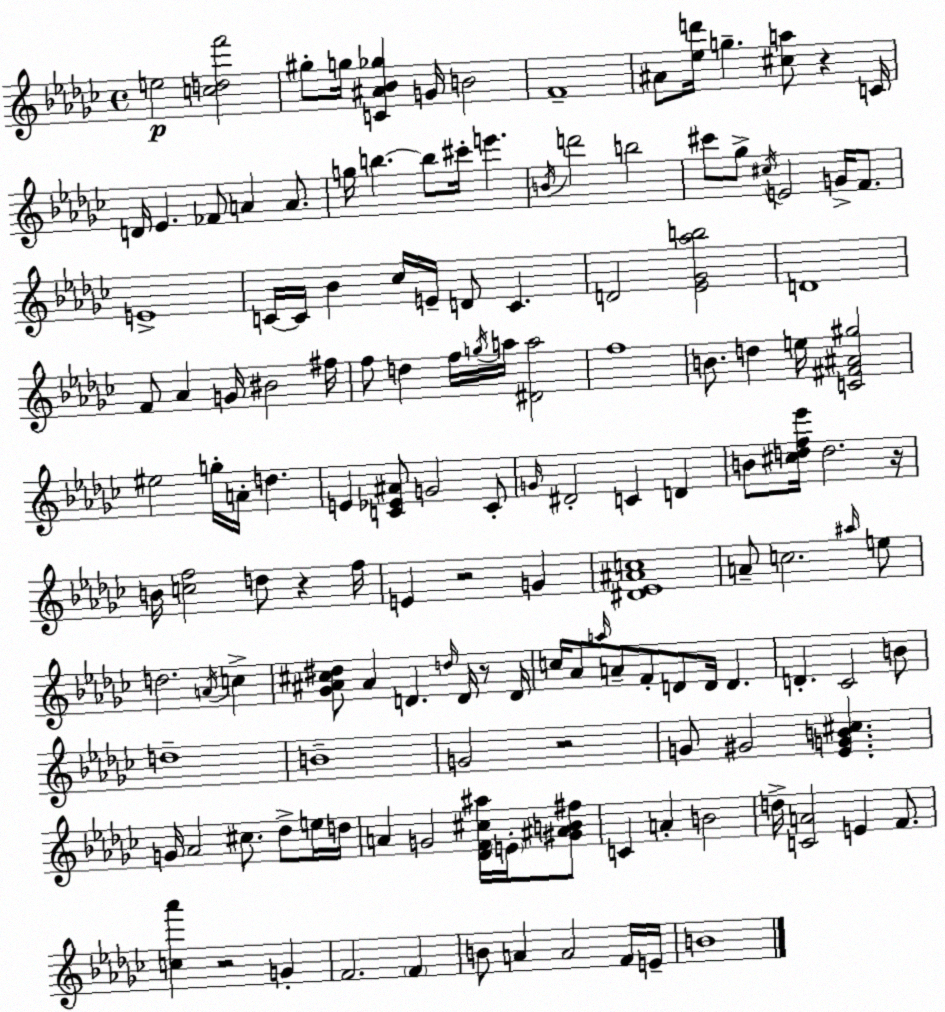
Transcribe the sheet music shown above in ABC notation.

X:1
T:
M:C
L:1/8
K:Ebm
!p!=e4 [=c=df']4 | .^g =g/2 [=C^AB_g]2 =G/2 =B4 | !tenuto!F8 | ^A [e=d']/2 !tenuto!=g3 [^c=a] z2 =C/2 |
=D/2 E3 _F =A2 =A3/2 | =g/2 =b3- =b .^c'/2 =e'3 | {/=B/2} =d'4 =b4 | ^c' !accent!g {/^c/2} =E4 !accent!=G/2 F3/2 |
!accent!=E8 | =C/2- =C/2 B2 _c/2 !tenuto!=E/2 =D =C3 | =D4 [EGa=b]4 | =D8 |
F A2 =G/2 ^B4 ^f/2 | f =d2 f/2 {/=g/2} =a/2 [^D=a]4 | f8 | =B3/2 =d2 =e/2 [=C^F^A^g]4 |
^e4 .=g/2 .=A/2 =d3 | =E2 [=C_E^A] =G4 .=C | {=G/2} .^D4 =C2 =D2 | =B [^c=dfe']/2 =d6 z/2 |
=B/2 [=cf]4 =d z2 f/2 | =E2 z4 =G2 | [^DE^A=c]8 | !tenuto!=A =c6 {^a/2} =e |
=d6 {/=A/2} !accent!=c2 | [G^A^c^d] ^A2 =D3 {=d/2} =D/2 z =D/2 | =c/2 A {=a/2} !tenuto!=A .F =D =D/2 =D3 | .=D3 C4 =B |
!tenuto!=d8 | !tenuto!=B8 | =G4 z4 | =G ^G4 [E=G=B^c]3 |
=G/2 A4 ^c3/2 !accent!d =e/2 =d/2 | =A2 =G4 [DF^c^a]/2 .=E/2 [^G^A=B^f] | =C2 .=A2 =B4 | !accent!=d/2 [=C=A]4 =E2 F3/2 |
[=ca']2 z4 .=G2 | F6 F2 | =B =A2 =A4 F/2 !tenuto!=E/2 | =B8 |]